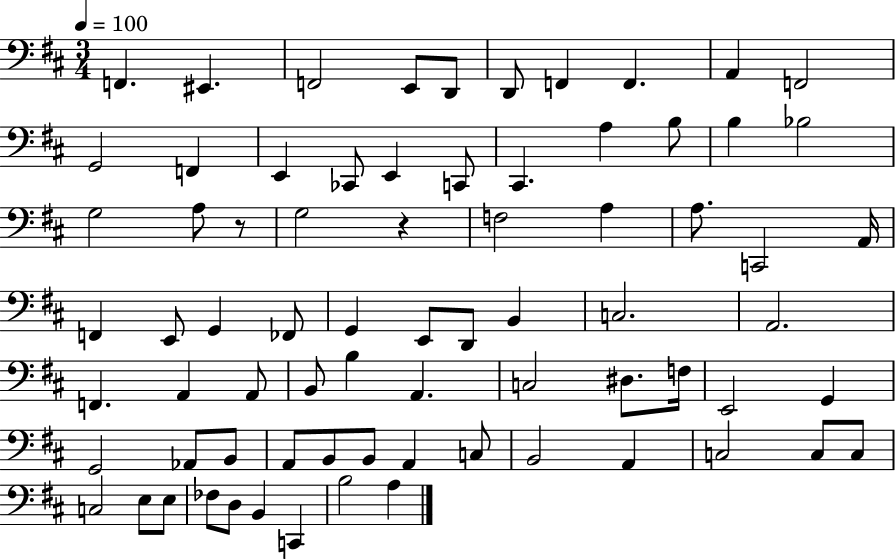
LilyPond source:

{
  \clef bass
  \numericTimeSignature
  \time 3/4
  \key d \major
  \tempo 4 = 100
  f,4. eis,4. | f,2 e,8 d,8 | d,8 f,4 f,4. | a,4 f,2 | \break g,2 f,4 | e,4 ces,8 e,4 c,8 | cis,4. a4 b8 | b4 bes2 | \break g2 a8 r8 | g2 r4 | f2 a4 | a8. c,2 a,16 | \break f,4 e,8 g,4 fes,8 | g,4 e,8 d,8 b,4 | c2. | a,2. | \break f,4. a,4 a,8 | b,8 b4 a,4. | c2 dis8. f16 | e,2 g,4 | \break g,2 aes,8 b,8 | a,8 b,8 b,8 a,4 c8 | b,2 a,4 | c2 c8 c8 | \break c2 e8 e8 | fes8 d8 b,4 c,4 | b2 a4 | \bar "|."
}